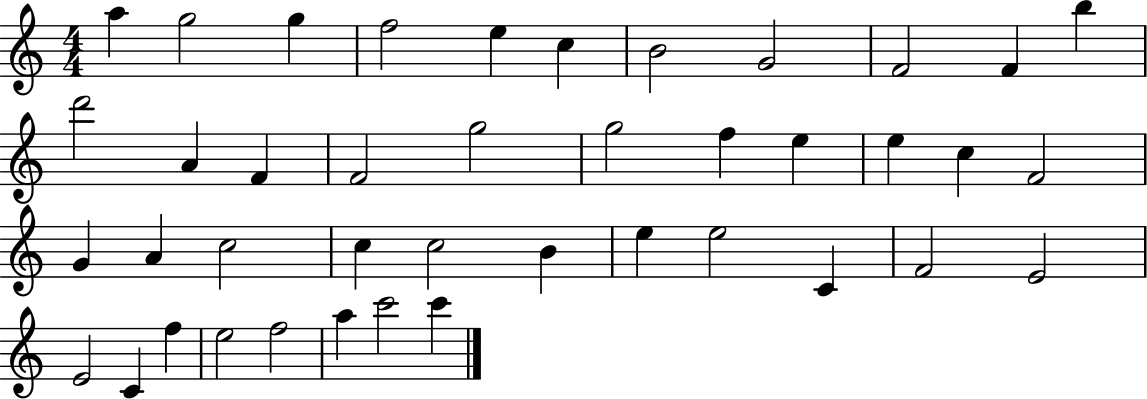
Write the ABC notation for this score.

X:1
T:
M:4/4
L:1/8
K:C
a2 g4 g2 | f4 e2 c2 | B4 G4 | F4 F2 b2 |
d'4 A2 F2 | F4 g4 | g4 f2 e2 | e2 c2 F4 |
G2 A2 c4 | c2 c4 B2 | e2 e4 C2 | F4 E4 |
E4 C2 f2 | e4 f4 | a2 c'4 c'2 |]